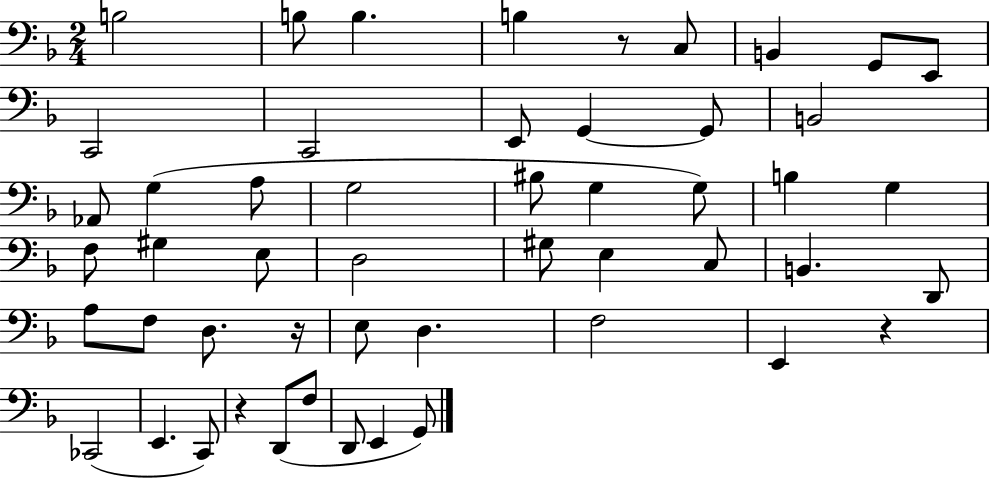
X:1
T:
M:2/4
L:1/8
K:F clef=bass
=B,4 | =B, =B,3 | =B,2 z C, | =B,,2 G,, E,, |
C,,4 | C,,4 | E,, G,,2- G,, | =B,,4 |
_A,, (G,2 =A, | G,4 | ^B, G,2 G,) | =B,2 G,2 |
F, ^G,2 E, | D,4 | ^G, E,2 C, | =B,,3 D,, |
A, F, D,3/2 z/2 | E, D,3 | F,4 | E,,2 z2 |
(_C,,4 | E,,3 C,,) | z2 (D,, F, | D,, E,,2 G,,) |]